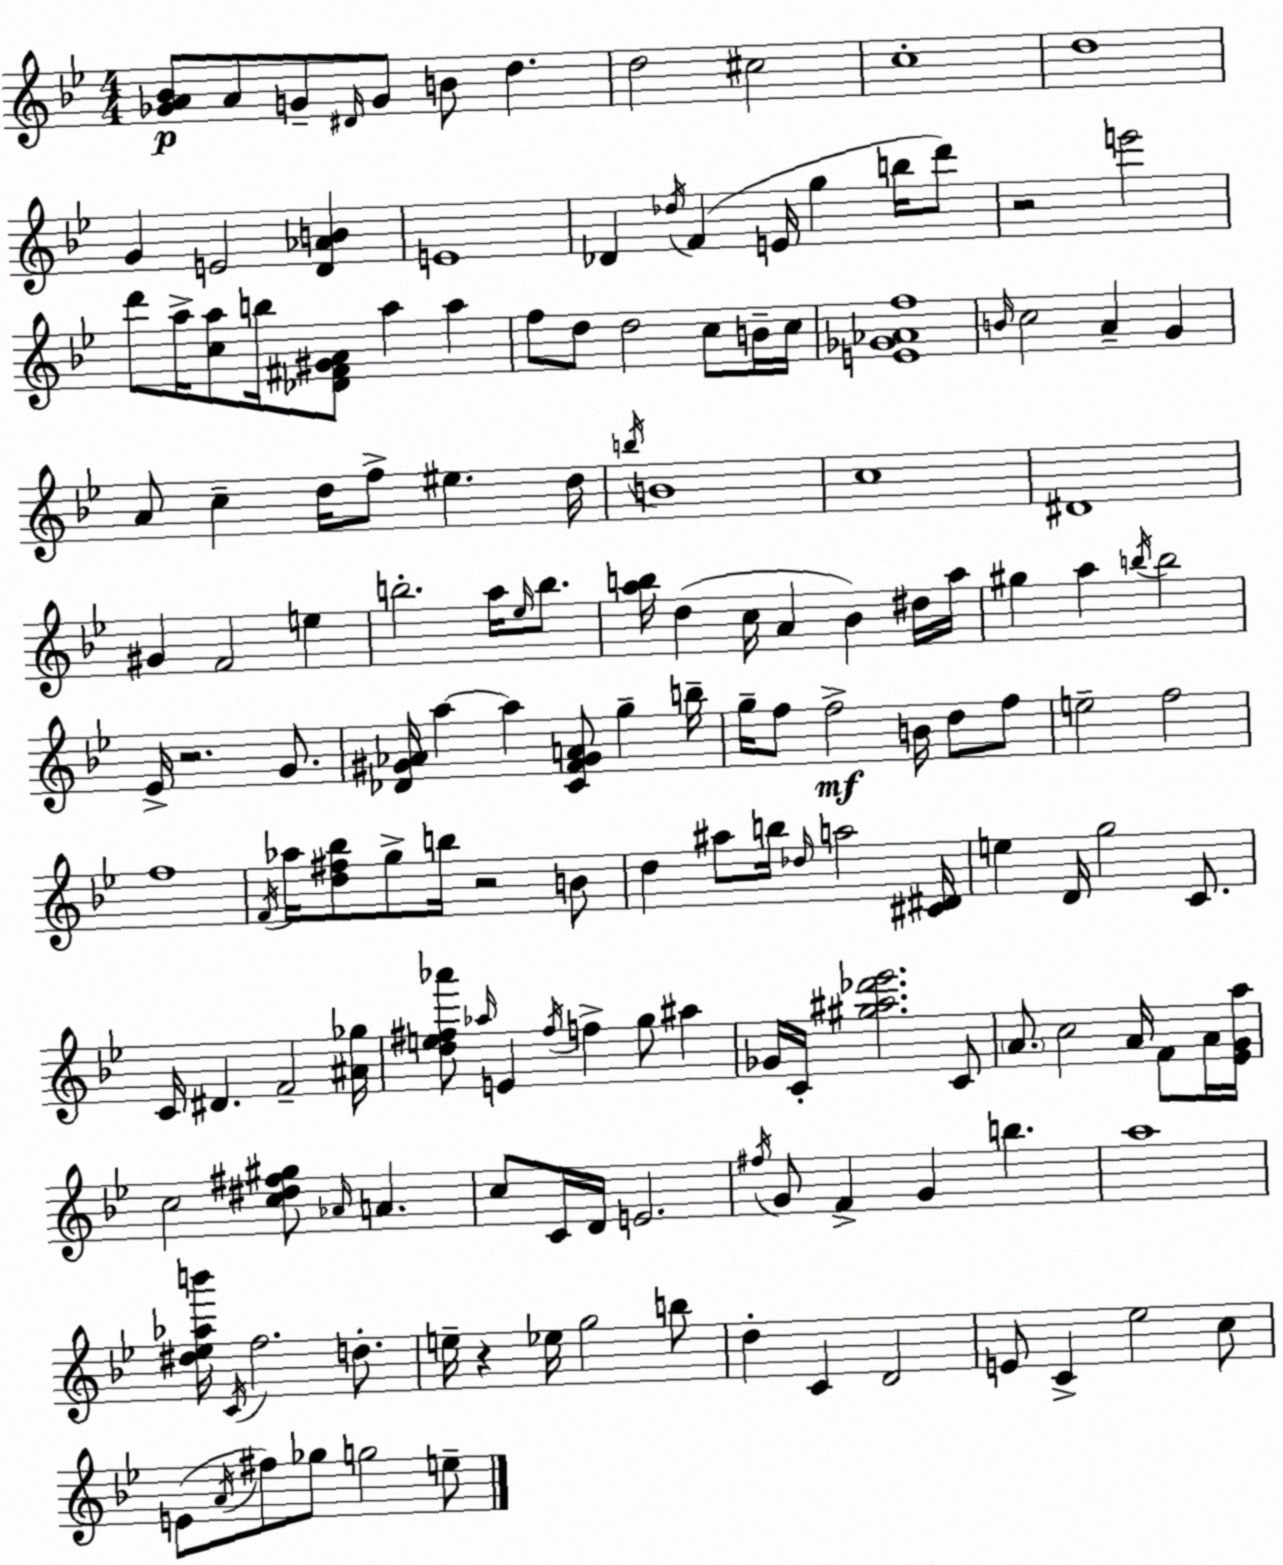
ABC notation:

X:1
T:
M:4/4
L:1/8
K:Bb
!p![_GAB] A !tenuto!=G {^D/2} =G =B =d3 | d4 ^c4 | .c8 | d8 |
G2 =E4 [D_A=B]2 | =E8 | _D2 {/_d/2} (F2 =E/2 g2 =b/2 =d') | z4 =e'4 |
d' !accent!a/2 [ca] =b/2 [_D^F^GA] a2 a2 | f d d4 c !tenuto!=B/2 c/2 | [=E_G_Af]8 | {=B/2} c4 !tenuto!A2 G2 |
A !tenuto!c2 d/2 !accent!f ^e3 d/2 | {/=b/2} =B8 | c8 | ^D8 |
^G2 F4 =e2 | .=b6 a/2 {e/2} =b3/2 | [a=b]/2 (d2 c/2 A2 _B2) ^d/2 a/2 | ^g2 a2 {/=b/2} =b4 |
!accent!E/2 z6 G3/2 | [_D^G_A]/2 =a2- =a2 [CF^G=A] !tenuto!=g2 !tenuto!=b/2 | !tenuto!g/2 f !mf!!accent!f4 =B/2 d f | !tenuto!=e4 f4 |
f8 | {/F/2} _a/2 [d^fb] !accent!g =b/2 z4 =B | d2 ^a =b/2 {_d/2} =a4 [^C^D]/2 | =e2 D/2 g4 C3/2 |
C/2 ^D3 !tenuto!F4 [^A_g]/2 | [d=e^f_a'] {_a/2} =E2 {/^f/2} !accent!=f2 g ^a2 | _G/2 .C/2 [^g^a_d'e']6 C | A3/2 c4 A/2 F A/2 [EGa]/2 |
c4 [c^d^f^g] {_A/2} =A3 | c C/2 D/2 =E6 | {/^f/2} G !accent!=F2 G2 =b3 | a8 |
[^de_a=b']/2 {/C/2} f6 .=d3/2 | !tenuto!=e/2 z2 _e/2 g4 =b | .d2 C2 D4 | =E !accent!C2 _e4 c |
(=E {/A/2} ^f) _g =g4 !tenuto!=e |]